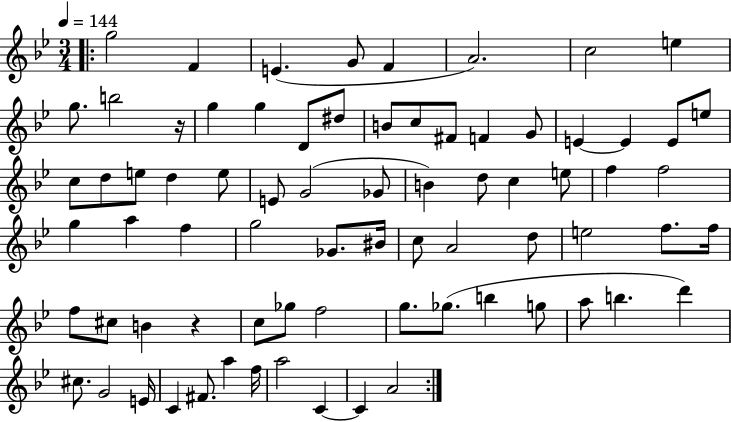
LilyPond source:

{
  \clef treble
  \numericTimeSignature
  \time 3/4
  \key bes \major
  \tempo 4 = 144
  \repeat volta 2 { \bar ".|:" g''2 f'4 | e'4.( g'8 f'4 | a'2.) | c''2 e''4 | \break g''8. b''2 r16 | g''4 g''4 d'8 dis''8 | b'8 c''8 fis'8 f'4 g'8 | e'4~ e'4 e'8 e''8 | \break c''8 d''8 e''8 d''4 e''8 | e'8 g'2( ges'8 | b'4) d''8 c''4 e''8 | f''4 f''2 | \break g''4 a''4 f''4 | g''2 ges'8. bis'16 | c''8 a'2 d''8 | e''2 f''8. f''16 | \break f''8 cis''8 b'4 r4 | c''8 ges''8 f''2 | g''8. ges''8.( b''4 g''8 | a''8 b''4. d'''4) | \break cis''8. g'2 e'16 | c'4 fis'8. a''4 f''16 | a''2 c'4~ | c'4 a'2 | \break }
}